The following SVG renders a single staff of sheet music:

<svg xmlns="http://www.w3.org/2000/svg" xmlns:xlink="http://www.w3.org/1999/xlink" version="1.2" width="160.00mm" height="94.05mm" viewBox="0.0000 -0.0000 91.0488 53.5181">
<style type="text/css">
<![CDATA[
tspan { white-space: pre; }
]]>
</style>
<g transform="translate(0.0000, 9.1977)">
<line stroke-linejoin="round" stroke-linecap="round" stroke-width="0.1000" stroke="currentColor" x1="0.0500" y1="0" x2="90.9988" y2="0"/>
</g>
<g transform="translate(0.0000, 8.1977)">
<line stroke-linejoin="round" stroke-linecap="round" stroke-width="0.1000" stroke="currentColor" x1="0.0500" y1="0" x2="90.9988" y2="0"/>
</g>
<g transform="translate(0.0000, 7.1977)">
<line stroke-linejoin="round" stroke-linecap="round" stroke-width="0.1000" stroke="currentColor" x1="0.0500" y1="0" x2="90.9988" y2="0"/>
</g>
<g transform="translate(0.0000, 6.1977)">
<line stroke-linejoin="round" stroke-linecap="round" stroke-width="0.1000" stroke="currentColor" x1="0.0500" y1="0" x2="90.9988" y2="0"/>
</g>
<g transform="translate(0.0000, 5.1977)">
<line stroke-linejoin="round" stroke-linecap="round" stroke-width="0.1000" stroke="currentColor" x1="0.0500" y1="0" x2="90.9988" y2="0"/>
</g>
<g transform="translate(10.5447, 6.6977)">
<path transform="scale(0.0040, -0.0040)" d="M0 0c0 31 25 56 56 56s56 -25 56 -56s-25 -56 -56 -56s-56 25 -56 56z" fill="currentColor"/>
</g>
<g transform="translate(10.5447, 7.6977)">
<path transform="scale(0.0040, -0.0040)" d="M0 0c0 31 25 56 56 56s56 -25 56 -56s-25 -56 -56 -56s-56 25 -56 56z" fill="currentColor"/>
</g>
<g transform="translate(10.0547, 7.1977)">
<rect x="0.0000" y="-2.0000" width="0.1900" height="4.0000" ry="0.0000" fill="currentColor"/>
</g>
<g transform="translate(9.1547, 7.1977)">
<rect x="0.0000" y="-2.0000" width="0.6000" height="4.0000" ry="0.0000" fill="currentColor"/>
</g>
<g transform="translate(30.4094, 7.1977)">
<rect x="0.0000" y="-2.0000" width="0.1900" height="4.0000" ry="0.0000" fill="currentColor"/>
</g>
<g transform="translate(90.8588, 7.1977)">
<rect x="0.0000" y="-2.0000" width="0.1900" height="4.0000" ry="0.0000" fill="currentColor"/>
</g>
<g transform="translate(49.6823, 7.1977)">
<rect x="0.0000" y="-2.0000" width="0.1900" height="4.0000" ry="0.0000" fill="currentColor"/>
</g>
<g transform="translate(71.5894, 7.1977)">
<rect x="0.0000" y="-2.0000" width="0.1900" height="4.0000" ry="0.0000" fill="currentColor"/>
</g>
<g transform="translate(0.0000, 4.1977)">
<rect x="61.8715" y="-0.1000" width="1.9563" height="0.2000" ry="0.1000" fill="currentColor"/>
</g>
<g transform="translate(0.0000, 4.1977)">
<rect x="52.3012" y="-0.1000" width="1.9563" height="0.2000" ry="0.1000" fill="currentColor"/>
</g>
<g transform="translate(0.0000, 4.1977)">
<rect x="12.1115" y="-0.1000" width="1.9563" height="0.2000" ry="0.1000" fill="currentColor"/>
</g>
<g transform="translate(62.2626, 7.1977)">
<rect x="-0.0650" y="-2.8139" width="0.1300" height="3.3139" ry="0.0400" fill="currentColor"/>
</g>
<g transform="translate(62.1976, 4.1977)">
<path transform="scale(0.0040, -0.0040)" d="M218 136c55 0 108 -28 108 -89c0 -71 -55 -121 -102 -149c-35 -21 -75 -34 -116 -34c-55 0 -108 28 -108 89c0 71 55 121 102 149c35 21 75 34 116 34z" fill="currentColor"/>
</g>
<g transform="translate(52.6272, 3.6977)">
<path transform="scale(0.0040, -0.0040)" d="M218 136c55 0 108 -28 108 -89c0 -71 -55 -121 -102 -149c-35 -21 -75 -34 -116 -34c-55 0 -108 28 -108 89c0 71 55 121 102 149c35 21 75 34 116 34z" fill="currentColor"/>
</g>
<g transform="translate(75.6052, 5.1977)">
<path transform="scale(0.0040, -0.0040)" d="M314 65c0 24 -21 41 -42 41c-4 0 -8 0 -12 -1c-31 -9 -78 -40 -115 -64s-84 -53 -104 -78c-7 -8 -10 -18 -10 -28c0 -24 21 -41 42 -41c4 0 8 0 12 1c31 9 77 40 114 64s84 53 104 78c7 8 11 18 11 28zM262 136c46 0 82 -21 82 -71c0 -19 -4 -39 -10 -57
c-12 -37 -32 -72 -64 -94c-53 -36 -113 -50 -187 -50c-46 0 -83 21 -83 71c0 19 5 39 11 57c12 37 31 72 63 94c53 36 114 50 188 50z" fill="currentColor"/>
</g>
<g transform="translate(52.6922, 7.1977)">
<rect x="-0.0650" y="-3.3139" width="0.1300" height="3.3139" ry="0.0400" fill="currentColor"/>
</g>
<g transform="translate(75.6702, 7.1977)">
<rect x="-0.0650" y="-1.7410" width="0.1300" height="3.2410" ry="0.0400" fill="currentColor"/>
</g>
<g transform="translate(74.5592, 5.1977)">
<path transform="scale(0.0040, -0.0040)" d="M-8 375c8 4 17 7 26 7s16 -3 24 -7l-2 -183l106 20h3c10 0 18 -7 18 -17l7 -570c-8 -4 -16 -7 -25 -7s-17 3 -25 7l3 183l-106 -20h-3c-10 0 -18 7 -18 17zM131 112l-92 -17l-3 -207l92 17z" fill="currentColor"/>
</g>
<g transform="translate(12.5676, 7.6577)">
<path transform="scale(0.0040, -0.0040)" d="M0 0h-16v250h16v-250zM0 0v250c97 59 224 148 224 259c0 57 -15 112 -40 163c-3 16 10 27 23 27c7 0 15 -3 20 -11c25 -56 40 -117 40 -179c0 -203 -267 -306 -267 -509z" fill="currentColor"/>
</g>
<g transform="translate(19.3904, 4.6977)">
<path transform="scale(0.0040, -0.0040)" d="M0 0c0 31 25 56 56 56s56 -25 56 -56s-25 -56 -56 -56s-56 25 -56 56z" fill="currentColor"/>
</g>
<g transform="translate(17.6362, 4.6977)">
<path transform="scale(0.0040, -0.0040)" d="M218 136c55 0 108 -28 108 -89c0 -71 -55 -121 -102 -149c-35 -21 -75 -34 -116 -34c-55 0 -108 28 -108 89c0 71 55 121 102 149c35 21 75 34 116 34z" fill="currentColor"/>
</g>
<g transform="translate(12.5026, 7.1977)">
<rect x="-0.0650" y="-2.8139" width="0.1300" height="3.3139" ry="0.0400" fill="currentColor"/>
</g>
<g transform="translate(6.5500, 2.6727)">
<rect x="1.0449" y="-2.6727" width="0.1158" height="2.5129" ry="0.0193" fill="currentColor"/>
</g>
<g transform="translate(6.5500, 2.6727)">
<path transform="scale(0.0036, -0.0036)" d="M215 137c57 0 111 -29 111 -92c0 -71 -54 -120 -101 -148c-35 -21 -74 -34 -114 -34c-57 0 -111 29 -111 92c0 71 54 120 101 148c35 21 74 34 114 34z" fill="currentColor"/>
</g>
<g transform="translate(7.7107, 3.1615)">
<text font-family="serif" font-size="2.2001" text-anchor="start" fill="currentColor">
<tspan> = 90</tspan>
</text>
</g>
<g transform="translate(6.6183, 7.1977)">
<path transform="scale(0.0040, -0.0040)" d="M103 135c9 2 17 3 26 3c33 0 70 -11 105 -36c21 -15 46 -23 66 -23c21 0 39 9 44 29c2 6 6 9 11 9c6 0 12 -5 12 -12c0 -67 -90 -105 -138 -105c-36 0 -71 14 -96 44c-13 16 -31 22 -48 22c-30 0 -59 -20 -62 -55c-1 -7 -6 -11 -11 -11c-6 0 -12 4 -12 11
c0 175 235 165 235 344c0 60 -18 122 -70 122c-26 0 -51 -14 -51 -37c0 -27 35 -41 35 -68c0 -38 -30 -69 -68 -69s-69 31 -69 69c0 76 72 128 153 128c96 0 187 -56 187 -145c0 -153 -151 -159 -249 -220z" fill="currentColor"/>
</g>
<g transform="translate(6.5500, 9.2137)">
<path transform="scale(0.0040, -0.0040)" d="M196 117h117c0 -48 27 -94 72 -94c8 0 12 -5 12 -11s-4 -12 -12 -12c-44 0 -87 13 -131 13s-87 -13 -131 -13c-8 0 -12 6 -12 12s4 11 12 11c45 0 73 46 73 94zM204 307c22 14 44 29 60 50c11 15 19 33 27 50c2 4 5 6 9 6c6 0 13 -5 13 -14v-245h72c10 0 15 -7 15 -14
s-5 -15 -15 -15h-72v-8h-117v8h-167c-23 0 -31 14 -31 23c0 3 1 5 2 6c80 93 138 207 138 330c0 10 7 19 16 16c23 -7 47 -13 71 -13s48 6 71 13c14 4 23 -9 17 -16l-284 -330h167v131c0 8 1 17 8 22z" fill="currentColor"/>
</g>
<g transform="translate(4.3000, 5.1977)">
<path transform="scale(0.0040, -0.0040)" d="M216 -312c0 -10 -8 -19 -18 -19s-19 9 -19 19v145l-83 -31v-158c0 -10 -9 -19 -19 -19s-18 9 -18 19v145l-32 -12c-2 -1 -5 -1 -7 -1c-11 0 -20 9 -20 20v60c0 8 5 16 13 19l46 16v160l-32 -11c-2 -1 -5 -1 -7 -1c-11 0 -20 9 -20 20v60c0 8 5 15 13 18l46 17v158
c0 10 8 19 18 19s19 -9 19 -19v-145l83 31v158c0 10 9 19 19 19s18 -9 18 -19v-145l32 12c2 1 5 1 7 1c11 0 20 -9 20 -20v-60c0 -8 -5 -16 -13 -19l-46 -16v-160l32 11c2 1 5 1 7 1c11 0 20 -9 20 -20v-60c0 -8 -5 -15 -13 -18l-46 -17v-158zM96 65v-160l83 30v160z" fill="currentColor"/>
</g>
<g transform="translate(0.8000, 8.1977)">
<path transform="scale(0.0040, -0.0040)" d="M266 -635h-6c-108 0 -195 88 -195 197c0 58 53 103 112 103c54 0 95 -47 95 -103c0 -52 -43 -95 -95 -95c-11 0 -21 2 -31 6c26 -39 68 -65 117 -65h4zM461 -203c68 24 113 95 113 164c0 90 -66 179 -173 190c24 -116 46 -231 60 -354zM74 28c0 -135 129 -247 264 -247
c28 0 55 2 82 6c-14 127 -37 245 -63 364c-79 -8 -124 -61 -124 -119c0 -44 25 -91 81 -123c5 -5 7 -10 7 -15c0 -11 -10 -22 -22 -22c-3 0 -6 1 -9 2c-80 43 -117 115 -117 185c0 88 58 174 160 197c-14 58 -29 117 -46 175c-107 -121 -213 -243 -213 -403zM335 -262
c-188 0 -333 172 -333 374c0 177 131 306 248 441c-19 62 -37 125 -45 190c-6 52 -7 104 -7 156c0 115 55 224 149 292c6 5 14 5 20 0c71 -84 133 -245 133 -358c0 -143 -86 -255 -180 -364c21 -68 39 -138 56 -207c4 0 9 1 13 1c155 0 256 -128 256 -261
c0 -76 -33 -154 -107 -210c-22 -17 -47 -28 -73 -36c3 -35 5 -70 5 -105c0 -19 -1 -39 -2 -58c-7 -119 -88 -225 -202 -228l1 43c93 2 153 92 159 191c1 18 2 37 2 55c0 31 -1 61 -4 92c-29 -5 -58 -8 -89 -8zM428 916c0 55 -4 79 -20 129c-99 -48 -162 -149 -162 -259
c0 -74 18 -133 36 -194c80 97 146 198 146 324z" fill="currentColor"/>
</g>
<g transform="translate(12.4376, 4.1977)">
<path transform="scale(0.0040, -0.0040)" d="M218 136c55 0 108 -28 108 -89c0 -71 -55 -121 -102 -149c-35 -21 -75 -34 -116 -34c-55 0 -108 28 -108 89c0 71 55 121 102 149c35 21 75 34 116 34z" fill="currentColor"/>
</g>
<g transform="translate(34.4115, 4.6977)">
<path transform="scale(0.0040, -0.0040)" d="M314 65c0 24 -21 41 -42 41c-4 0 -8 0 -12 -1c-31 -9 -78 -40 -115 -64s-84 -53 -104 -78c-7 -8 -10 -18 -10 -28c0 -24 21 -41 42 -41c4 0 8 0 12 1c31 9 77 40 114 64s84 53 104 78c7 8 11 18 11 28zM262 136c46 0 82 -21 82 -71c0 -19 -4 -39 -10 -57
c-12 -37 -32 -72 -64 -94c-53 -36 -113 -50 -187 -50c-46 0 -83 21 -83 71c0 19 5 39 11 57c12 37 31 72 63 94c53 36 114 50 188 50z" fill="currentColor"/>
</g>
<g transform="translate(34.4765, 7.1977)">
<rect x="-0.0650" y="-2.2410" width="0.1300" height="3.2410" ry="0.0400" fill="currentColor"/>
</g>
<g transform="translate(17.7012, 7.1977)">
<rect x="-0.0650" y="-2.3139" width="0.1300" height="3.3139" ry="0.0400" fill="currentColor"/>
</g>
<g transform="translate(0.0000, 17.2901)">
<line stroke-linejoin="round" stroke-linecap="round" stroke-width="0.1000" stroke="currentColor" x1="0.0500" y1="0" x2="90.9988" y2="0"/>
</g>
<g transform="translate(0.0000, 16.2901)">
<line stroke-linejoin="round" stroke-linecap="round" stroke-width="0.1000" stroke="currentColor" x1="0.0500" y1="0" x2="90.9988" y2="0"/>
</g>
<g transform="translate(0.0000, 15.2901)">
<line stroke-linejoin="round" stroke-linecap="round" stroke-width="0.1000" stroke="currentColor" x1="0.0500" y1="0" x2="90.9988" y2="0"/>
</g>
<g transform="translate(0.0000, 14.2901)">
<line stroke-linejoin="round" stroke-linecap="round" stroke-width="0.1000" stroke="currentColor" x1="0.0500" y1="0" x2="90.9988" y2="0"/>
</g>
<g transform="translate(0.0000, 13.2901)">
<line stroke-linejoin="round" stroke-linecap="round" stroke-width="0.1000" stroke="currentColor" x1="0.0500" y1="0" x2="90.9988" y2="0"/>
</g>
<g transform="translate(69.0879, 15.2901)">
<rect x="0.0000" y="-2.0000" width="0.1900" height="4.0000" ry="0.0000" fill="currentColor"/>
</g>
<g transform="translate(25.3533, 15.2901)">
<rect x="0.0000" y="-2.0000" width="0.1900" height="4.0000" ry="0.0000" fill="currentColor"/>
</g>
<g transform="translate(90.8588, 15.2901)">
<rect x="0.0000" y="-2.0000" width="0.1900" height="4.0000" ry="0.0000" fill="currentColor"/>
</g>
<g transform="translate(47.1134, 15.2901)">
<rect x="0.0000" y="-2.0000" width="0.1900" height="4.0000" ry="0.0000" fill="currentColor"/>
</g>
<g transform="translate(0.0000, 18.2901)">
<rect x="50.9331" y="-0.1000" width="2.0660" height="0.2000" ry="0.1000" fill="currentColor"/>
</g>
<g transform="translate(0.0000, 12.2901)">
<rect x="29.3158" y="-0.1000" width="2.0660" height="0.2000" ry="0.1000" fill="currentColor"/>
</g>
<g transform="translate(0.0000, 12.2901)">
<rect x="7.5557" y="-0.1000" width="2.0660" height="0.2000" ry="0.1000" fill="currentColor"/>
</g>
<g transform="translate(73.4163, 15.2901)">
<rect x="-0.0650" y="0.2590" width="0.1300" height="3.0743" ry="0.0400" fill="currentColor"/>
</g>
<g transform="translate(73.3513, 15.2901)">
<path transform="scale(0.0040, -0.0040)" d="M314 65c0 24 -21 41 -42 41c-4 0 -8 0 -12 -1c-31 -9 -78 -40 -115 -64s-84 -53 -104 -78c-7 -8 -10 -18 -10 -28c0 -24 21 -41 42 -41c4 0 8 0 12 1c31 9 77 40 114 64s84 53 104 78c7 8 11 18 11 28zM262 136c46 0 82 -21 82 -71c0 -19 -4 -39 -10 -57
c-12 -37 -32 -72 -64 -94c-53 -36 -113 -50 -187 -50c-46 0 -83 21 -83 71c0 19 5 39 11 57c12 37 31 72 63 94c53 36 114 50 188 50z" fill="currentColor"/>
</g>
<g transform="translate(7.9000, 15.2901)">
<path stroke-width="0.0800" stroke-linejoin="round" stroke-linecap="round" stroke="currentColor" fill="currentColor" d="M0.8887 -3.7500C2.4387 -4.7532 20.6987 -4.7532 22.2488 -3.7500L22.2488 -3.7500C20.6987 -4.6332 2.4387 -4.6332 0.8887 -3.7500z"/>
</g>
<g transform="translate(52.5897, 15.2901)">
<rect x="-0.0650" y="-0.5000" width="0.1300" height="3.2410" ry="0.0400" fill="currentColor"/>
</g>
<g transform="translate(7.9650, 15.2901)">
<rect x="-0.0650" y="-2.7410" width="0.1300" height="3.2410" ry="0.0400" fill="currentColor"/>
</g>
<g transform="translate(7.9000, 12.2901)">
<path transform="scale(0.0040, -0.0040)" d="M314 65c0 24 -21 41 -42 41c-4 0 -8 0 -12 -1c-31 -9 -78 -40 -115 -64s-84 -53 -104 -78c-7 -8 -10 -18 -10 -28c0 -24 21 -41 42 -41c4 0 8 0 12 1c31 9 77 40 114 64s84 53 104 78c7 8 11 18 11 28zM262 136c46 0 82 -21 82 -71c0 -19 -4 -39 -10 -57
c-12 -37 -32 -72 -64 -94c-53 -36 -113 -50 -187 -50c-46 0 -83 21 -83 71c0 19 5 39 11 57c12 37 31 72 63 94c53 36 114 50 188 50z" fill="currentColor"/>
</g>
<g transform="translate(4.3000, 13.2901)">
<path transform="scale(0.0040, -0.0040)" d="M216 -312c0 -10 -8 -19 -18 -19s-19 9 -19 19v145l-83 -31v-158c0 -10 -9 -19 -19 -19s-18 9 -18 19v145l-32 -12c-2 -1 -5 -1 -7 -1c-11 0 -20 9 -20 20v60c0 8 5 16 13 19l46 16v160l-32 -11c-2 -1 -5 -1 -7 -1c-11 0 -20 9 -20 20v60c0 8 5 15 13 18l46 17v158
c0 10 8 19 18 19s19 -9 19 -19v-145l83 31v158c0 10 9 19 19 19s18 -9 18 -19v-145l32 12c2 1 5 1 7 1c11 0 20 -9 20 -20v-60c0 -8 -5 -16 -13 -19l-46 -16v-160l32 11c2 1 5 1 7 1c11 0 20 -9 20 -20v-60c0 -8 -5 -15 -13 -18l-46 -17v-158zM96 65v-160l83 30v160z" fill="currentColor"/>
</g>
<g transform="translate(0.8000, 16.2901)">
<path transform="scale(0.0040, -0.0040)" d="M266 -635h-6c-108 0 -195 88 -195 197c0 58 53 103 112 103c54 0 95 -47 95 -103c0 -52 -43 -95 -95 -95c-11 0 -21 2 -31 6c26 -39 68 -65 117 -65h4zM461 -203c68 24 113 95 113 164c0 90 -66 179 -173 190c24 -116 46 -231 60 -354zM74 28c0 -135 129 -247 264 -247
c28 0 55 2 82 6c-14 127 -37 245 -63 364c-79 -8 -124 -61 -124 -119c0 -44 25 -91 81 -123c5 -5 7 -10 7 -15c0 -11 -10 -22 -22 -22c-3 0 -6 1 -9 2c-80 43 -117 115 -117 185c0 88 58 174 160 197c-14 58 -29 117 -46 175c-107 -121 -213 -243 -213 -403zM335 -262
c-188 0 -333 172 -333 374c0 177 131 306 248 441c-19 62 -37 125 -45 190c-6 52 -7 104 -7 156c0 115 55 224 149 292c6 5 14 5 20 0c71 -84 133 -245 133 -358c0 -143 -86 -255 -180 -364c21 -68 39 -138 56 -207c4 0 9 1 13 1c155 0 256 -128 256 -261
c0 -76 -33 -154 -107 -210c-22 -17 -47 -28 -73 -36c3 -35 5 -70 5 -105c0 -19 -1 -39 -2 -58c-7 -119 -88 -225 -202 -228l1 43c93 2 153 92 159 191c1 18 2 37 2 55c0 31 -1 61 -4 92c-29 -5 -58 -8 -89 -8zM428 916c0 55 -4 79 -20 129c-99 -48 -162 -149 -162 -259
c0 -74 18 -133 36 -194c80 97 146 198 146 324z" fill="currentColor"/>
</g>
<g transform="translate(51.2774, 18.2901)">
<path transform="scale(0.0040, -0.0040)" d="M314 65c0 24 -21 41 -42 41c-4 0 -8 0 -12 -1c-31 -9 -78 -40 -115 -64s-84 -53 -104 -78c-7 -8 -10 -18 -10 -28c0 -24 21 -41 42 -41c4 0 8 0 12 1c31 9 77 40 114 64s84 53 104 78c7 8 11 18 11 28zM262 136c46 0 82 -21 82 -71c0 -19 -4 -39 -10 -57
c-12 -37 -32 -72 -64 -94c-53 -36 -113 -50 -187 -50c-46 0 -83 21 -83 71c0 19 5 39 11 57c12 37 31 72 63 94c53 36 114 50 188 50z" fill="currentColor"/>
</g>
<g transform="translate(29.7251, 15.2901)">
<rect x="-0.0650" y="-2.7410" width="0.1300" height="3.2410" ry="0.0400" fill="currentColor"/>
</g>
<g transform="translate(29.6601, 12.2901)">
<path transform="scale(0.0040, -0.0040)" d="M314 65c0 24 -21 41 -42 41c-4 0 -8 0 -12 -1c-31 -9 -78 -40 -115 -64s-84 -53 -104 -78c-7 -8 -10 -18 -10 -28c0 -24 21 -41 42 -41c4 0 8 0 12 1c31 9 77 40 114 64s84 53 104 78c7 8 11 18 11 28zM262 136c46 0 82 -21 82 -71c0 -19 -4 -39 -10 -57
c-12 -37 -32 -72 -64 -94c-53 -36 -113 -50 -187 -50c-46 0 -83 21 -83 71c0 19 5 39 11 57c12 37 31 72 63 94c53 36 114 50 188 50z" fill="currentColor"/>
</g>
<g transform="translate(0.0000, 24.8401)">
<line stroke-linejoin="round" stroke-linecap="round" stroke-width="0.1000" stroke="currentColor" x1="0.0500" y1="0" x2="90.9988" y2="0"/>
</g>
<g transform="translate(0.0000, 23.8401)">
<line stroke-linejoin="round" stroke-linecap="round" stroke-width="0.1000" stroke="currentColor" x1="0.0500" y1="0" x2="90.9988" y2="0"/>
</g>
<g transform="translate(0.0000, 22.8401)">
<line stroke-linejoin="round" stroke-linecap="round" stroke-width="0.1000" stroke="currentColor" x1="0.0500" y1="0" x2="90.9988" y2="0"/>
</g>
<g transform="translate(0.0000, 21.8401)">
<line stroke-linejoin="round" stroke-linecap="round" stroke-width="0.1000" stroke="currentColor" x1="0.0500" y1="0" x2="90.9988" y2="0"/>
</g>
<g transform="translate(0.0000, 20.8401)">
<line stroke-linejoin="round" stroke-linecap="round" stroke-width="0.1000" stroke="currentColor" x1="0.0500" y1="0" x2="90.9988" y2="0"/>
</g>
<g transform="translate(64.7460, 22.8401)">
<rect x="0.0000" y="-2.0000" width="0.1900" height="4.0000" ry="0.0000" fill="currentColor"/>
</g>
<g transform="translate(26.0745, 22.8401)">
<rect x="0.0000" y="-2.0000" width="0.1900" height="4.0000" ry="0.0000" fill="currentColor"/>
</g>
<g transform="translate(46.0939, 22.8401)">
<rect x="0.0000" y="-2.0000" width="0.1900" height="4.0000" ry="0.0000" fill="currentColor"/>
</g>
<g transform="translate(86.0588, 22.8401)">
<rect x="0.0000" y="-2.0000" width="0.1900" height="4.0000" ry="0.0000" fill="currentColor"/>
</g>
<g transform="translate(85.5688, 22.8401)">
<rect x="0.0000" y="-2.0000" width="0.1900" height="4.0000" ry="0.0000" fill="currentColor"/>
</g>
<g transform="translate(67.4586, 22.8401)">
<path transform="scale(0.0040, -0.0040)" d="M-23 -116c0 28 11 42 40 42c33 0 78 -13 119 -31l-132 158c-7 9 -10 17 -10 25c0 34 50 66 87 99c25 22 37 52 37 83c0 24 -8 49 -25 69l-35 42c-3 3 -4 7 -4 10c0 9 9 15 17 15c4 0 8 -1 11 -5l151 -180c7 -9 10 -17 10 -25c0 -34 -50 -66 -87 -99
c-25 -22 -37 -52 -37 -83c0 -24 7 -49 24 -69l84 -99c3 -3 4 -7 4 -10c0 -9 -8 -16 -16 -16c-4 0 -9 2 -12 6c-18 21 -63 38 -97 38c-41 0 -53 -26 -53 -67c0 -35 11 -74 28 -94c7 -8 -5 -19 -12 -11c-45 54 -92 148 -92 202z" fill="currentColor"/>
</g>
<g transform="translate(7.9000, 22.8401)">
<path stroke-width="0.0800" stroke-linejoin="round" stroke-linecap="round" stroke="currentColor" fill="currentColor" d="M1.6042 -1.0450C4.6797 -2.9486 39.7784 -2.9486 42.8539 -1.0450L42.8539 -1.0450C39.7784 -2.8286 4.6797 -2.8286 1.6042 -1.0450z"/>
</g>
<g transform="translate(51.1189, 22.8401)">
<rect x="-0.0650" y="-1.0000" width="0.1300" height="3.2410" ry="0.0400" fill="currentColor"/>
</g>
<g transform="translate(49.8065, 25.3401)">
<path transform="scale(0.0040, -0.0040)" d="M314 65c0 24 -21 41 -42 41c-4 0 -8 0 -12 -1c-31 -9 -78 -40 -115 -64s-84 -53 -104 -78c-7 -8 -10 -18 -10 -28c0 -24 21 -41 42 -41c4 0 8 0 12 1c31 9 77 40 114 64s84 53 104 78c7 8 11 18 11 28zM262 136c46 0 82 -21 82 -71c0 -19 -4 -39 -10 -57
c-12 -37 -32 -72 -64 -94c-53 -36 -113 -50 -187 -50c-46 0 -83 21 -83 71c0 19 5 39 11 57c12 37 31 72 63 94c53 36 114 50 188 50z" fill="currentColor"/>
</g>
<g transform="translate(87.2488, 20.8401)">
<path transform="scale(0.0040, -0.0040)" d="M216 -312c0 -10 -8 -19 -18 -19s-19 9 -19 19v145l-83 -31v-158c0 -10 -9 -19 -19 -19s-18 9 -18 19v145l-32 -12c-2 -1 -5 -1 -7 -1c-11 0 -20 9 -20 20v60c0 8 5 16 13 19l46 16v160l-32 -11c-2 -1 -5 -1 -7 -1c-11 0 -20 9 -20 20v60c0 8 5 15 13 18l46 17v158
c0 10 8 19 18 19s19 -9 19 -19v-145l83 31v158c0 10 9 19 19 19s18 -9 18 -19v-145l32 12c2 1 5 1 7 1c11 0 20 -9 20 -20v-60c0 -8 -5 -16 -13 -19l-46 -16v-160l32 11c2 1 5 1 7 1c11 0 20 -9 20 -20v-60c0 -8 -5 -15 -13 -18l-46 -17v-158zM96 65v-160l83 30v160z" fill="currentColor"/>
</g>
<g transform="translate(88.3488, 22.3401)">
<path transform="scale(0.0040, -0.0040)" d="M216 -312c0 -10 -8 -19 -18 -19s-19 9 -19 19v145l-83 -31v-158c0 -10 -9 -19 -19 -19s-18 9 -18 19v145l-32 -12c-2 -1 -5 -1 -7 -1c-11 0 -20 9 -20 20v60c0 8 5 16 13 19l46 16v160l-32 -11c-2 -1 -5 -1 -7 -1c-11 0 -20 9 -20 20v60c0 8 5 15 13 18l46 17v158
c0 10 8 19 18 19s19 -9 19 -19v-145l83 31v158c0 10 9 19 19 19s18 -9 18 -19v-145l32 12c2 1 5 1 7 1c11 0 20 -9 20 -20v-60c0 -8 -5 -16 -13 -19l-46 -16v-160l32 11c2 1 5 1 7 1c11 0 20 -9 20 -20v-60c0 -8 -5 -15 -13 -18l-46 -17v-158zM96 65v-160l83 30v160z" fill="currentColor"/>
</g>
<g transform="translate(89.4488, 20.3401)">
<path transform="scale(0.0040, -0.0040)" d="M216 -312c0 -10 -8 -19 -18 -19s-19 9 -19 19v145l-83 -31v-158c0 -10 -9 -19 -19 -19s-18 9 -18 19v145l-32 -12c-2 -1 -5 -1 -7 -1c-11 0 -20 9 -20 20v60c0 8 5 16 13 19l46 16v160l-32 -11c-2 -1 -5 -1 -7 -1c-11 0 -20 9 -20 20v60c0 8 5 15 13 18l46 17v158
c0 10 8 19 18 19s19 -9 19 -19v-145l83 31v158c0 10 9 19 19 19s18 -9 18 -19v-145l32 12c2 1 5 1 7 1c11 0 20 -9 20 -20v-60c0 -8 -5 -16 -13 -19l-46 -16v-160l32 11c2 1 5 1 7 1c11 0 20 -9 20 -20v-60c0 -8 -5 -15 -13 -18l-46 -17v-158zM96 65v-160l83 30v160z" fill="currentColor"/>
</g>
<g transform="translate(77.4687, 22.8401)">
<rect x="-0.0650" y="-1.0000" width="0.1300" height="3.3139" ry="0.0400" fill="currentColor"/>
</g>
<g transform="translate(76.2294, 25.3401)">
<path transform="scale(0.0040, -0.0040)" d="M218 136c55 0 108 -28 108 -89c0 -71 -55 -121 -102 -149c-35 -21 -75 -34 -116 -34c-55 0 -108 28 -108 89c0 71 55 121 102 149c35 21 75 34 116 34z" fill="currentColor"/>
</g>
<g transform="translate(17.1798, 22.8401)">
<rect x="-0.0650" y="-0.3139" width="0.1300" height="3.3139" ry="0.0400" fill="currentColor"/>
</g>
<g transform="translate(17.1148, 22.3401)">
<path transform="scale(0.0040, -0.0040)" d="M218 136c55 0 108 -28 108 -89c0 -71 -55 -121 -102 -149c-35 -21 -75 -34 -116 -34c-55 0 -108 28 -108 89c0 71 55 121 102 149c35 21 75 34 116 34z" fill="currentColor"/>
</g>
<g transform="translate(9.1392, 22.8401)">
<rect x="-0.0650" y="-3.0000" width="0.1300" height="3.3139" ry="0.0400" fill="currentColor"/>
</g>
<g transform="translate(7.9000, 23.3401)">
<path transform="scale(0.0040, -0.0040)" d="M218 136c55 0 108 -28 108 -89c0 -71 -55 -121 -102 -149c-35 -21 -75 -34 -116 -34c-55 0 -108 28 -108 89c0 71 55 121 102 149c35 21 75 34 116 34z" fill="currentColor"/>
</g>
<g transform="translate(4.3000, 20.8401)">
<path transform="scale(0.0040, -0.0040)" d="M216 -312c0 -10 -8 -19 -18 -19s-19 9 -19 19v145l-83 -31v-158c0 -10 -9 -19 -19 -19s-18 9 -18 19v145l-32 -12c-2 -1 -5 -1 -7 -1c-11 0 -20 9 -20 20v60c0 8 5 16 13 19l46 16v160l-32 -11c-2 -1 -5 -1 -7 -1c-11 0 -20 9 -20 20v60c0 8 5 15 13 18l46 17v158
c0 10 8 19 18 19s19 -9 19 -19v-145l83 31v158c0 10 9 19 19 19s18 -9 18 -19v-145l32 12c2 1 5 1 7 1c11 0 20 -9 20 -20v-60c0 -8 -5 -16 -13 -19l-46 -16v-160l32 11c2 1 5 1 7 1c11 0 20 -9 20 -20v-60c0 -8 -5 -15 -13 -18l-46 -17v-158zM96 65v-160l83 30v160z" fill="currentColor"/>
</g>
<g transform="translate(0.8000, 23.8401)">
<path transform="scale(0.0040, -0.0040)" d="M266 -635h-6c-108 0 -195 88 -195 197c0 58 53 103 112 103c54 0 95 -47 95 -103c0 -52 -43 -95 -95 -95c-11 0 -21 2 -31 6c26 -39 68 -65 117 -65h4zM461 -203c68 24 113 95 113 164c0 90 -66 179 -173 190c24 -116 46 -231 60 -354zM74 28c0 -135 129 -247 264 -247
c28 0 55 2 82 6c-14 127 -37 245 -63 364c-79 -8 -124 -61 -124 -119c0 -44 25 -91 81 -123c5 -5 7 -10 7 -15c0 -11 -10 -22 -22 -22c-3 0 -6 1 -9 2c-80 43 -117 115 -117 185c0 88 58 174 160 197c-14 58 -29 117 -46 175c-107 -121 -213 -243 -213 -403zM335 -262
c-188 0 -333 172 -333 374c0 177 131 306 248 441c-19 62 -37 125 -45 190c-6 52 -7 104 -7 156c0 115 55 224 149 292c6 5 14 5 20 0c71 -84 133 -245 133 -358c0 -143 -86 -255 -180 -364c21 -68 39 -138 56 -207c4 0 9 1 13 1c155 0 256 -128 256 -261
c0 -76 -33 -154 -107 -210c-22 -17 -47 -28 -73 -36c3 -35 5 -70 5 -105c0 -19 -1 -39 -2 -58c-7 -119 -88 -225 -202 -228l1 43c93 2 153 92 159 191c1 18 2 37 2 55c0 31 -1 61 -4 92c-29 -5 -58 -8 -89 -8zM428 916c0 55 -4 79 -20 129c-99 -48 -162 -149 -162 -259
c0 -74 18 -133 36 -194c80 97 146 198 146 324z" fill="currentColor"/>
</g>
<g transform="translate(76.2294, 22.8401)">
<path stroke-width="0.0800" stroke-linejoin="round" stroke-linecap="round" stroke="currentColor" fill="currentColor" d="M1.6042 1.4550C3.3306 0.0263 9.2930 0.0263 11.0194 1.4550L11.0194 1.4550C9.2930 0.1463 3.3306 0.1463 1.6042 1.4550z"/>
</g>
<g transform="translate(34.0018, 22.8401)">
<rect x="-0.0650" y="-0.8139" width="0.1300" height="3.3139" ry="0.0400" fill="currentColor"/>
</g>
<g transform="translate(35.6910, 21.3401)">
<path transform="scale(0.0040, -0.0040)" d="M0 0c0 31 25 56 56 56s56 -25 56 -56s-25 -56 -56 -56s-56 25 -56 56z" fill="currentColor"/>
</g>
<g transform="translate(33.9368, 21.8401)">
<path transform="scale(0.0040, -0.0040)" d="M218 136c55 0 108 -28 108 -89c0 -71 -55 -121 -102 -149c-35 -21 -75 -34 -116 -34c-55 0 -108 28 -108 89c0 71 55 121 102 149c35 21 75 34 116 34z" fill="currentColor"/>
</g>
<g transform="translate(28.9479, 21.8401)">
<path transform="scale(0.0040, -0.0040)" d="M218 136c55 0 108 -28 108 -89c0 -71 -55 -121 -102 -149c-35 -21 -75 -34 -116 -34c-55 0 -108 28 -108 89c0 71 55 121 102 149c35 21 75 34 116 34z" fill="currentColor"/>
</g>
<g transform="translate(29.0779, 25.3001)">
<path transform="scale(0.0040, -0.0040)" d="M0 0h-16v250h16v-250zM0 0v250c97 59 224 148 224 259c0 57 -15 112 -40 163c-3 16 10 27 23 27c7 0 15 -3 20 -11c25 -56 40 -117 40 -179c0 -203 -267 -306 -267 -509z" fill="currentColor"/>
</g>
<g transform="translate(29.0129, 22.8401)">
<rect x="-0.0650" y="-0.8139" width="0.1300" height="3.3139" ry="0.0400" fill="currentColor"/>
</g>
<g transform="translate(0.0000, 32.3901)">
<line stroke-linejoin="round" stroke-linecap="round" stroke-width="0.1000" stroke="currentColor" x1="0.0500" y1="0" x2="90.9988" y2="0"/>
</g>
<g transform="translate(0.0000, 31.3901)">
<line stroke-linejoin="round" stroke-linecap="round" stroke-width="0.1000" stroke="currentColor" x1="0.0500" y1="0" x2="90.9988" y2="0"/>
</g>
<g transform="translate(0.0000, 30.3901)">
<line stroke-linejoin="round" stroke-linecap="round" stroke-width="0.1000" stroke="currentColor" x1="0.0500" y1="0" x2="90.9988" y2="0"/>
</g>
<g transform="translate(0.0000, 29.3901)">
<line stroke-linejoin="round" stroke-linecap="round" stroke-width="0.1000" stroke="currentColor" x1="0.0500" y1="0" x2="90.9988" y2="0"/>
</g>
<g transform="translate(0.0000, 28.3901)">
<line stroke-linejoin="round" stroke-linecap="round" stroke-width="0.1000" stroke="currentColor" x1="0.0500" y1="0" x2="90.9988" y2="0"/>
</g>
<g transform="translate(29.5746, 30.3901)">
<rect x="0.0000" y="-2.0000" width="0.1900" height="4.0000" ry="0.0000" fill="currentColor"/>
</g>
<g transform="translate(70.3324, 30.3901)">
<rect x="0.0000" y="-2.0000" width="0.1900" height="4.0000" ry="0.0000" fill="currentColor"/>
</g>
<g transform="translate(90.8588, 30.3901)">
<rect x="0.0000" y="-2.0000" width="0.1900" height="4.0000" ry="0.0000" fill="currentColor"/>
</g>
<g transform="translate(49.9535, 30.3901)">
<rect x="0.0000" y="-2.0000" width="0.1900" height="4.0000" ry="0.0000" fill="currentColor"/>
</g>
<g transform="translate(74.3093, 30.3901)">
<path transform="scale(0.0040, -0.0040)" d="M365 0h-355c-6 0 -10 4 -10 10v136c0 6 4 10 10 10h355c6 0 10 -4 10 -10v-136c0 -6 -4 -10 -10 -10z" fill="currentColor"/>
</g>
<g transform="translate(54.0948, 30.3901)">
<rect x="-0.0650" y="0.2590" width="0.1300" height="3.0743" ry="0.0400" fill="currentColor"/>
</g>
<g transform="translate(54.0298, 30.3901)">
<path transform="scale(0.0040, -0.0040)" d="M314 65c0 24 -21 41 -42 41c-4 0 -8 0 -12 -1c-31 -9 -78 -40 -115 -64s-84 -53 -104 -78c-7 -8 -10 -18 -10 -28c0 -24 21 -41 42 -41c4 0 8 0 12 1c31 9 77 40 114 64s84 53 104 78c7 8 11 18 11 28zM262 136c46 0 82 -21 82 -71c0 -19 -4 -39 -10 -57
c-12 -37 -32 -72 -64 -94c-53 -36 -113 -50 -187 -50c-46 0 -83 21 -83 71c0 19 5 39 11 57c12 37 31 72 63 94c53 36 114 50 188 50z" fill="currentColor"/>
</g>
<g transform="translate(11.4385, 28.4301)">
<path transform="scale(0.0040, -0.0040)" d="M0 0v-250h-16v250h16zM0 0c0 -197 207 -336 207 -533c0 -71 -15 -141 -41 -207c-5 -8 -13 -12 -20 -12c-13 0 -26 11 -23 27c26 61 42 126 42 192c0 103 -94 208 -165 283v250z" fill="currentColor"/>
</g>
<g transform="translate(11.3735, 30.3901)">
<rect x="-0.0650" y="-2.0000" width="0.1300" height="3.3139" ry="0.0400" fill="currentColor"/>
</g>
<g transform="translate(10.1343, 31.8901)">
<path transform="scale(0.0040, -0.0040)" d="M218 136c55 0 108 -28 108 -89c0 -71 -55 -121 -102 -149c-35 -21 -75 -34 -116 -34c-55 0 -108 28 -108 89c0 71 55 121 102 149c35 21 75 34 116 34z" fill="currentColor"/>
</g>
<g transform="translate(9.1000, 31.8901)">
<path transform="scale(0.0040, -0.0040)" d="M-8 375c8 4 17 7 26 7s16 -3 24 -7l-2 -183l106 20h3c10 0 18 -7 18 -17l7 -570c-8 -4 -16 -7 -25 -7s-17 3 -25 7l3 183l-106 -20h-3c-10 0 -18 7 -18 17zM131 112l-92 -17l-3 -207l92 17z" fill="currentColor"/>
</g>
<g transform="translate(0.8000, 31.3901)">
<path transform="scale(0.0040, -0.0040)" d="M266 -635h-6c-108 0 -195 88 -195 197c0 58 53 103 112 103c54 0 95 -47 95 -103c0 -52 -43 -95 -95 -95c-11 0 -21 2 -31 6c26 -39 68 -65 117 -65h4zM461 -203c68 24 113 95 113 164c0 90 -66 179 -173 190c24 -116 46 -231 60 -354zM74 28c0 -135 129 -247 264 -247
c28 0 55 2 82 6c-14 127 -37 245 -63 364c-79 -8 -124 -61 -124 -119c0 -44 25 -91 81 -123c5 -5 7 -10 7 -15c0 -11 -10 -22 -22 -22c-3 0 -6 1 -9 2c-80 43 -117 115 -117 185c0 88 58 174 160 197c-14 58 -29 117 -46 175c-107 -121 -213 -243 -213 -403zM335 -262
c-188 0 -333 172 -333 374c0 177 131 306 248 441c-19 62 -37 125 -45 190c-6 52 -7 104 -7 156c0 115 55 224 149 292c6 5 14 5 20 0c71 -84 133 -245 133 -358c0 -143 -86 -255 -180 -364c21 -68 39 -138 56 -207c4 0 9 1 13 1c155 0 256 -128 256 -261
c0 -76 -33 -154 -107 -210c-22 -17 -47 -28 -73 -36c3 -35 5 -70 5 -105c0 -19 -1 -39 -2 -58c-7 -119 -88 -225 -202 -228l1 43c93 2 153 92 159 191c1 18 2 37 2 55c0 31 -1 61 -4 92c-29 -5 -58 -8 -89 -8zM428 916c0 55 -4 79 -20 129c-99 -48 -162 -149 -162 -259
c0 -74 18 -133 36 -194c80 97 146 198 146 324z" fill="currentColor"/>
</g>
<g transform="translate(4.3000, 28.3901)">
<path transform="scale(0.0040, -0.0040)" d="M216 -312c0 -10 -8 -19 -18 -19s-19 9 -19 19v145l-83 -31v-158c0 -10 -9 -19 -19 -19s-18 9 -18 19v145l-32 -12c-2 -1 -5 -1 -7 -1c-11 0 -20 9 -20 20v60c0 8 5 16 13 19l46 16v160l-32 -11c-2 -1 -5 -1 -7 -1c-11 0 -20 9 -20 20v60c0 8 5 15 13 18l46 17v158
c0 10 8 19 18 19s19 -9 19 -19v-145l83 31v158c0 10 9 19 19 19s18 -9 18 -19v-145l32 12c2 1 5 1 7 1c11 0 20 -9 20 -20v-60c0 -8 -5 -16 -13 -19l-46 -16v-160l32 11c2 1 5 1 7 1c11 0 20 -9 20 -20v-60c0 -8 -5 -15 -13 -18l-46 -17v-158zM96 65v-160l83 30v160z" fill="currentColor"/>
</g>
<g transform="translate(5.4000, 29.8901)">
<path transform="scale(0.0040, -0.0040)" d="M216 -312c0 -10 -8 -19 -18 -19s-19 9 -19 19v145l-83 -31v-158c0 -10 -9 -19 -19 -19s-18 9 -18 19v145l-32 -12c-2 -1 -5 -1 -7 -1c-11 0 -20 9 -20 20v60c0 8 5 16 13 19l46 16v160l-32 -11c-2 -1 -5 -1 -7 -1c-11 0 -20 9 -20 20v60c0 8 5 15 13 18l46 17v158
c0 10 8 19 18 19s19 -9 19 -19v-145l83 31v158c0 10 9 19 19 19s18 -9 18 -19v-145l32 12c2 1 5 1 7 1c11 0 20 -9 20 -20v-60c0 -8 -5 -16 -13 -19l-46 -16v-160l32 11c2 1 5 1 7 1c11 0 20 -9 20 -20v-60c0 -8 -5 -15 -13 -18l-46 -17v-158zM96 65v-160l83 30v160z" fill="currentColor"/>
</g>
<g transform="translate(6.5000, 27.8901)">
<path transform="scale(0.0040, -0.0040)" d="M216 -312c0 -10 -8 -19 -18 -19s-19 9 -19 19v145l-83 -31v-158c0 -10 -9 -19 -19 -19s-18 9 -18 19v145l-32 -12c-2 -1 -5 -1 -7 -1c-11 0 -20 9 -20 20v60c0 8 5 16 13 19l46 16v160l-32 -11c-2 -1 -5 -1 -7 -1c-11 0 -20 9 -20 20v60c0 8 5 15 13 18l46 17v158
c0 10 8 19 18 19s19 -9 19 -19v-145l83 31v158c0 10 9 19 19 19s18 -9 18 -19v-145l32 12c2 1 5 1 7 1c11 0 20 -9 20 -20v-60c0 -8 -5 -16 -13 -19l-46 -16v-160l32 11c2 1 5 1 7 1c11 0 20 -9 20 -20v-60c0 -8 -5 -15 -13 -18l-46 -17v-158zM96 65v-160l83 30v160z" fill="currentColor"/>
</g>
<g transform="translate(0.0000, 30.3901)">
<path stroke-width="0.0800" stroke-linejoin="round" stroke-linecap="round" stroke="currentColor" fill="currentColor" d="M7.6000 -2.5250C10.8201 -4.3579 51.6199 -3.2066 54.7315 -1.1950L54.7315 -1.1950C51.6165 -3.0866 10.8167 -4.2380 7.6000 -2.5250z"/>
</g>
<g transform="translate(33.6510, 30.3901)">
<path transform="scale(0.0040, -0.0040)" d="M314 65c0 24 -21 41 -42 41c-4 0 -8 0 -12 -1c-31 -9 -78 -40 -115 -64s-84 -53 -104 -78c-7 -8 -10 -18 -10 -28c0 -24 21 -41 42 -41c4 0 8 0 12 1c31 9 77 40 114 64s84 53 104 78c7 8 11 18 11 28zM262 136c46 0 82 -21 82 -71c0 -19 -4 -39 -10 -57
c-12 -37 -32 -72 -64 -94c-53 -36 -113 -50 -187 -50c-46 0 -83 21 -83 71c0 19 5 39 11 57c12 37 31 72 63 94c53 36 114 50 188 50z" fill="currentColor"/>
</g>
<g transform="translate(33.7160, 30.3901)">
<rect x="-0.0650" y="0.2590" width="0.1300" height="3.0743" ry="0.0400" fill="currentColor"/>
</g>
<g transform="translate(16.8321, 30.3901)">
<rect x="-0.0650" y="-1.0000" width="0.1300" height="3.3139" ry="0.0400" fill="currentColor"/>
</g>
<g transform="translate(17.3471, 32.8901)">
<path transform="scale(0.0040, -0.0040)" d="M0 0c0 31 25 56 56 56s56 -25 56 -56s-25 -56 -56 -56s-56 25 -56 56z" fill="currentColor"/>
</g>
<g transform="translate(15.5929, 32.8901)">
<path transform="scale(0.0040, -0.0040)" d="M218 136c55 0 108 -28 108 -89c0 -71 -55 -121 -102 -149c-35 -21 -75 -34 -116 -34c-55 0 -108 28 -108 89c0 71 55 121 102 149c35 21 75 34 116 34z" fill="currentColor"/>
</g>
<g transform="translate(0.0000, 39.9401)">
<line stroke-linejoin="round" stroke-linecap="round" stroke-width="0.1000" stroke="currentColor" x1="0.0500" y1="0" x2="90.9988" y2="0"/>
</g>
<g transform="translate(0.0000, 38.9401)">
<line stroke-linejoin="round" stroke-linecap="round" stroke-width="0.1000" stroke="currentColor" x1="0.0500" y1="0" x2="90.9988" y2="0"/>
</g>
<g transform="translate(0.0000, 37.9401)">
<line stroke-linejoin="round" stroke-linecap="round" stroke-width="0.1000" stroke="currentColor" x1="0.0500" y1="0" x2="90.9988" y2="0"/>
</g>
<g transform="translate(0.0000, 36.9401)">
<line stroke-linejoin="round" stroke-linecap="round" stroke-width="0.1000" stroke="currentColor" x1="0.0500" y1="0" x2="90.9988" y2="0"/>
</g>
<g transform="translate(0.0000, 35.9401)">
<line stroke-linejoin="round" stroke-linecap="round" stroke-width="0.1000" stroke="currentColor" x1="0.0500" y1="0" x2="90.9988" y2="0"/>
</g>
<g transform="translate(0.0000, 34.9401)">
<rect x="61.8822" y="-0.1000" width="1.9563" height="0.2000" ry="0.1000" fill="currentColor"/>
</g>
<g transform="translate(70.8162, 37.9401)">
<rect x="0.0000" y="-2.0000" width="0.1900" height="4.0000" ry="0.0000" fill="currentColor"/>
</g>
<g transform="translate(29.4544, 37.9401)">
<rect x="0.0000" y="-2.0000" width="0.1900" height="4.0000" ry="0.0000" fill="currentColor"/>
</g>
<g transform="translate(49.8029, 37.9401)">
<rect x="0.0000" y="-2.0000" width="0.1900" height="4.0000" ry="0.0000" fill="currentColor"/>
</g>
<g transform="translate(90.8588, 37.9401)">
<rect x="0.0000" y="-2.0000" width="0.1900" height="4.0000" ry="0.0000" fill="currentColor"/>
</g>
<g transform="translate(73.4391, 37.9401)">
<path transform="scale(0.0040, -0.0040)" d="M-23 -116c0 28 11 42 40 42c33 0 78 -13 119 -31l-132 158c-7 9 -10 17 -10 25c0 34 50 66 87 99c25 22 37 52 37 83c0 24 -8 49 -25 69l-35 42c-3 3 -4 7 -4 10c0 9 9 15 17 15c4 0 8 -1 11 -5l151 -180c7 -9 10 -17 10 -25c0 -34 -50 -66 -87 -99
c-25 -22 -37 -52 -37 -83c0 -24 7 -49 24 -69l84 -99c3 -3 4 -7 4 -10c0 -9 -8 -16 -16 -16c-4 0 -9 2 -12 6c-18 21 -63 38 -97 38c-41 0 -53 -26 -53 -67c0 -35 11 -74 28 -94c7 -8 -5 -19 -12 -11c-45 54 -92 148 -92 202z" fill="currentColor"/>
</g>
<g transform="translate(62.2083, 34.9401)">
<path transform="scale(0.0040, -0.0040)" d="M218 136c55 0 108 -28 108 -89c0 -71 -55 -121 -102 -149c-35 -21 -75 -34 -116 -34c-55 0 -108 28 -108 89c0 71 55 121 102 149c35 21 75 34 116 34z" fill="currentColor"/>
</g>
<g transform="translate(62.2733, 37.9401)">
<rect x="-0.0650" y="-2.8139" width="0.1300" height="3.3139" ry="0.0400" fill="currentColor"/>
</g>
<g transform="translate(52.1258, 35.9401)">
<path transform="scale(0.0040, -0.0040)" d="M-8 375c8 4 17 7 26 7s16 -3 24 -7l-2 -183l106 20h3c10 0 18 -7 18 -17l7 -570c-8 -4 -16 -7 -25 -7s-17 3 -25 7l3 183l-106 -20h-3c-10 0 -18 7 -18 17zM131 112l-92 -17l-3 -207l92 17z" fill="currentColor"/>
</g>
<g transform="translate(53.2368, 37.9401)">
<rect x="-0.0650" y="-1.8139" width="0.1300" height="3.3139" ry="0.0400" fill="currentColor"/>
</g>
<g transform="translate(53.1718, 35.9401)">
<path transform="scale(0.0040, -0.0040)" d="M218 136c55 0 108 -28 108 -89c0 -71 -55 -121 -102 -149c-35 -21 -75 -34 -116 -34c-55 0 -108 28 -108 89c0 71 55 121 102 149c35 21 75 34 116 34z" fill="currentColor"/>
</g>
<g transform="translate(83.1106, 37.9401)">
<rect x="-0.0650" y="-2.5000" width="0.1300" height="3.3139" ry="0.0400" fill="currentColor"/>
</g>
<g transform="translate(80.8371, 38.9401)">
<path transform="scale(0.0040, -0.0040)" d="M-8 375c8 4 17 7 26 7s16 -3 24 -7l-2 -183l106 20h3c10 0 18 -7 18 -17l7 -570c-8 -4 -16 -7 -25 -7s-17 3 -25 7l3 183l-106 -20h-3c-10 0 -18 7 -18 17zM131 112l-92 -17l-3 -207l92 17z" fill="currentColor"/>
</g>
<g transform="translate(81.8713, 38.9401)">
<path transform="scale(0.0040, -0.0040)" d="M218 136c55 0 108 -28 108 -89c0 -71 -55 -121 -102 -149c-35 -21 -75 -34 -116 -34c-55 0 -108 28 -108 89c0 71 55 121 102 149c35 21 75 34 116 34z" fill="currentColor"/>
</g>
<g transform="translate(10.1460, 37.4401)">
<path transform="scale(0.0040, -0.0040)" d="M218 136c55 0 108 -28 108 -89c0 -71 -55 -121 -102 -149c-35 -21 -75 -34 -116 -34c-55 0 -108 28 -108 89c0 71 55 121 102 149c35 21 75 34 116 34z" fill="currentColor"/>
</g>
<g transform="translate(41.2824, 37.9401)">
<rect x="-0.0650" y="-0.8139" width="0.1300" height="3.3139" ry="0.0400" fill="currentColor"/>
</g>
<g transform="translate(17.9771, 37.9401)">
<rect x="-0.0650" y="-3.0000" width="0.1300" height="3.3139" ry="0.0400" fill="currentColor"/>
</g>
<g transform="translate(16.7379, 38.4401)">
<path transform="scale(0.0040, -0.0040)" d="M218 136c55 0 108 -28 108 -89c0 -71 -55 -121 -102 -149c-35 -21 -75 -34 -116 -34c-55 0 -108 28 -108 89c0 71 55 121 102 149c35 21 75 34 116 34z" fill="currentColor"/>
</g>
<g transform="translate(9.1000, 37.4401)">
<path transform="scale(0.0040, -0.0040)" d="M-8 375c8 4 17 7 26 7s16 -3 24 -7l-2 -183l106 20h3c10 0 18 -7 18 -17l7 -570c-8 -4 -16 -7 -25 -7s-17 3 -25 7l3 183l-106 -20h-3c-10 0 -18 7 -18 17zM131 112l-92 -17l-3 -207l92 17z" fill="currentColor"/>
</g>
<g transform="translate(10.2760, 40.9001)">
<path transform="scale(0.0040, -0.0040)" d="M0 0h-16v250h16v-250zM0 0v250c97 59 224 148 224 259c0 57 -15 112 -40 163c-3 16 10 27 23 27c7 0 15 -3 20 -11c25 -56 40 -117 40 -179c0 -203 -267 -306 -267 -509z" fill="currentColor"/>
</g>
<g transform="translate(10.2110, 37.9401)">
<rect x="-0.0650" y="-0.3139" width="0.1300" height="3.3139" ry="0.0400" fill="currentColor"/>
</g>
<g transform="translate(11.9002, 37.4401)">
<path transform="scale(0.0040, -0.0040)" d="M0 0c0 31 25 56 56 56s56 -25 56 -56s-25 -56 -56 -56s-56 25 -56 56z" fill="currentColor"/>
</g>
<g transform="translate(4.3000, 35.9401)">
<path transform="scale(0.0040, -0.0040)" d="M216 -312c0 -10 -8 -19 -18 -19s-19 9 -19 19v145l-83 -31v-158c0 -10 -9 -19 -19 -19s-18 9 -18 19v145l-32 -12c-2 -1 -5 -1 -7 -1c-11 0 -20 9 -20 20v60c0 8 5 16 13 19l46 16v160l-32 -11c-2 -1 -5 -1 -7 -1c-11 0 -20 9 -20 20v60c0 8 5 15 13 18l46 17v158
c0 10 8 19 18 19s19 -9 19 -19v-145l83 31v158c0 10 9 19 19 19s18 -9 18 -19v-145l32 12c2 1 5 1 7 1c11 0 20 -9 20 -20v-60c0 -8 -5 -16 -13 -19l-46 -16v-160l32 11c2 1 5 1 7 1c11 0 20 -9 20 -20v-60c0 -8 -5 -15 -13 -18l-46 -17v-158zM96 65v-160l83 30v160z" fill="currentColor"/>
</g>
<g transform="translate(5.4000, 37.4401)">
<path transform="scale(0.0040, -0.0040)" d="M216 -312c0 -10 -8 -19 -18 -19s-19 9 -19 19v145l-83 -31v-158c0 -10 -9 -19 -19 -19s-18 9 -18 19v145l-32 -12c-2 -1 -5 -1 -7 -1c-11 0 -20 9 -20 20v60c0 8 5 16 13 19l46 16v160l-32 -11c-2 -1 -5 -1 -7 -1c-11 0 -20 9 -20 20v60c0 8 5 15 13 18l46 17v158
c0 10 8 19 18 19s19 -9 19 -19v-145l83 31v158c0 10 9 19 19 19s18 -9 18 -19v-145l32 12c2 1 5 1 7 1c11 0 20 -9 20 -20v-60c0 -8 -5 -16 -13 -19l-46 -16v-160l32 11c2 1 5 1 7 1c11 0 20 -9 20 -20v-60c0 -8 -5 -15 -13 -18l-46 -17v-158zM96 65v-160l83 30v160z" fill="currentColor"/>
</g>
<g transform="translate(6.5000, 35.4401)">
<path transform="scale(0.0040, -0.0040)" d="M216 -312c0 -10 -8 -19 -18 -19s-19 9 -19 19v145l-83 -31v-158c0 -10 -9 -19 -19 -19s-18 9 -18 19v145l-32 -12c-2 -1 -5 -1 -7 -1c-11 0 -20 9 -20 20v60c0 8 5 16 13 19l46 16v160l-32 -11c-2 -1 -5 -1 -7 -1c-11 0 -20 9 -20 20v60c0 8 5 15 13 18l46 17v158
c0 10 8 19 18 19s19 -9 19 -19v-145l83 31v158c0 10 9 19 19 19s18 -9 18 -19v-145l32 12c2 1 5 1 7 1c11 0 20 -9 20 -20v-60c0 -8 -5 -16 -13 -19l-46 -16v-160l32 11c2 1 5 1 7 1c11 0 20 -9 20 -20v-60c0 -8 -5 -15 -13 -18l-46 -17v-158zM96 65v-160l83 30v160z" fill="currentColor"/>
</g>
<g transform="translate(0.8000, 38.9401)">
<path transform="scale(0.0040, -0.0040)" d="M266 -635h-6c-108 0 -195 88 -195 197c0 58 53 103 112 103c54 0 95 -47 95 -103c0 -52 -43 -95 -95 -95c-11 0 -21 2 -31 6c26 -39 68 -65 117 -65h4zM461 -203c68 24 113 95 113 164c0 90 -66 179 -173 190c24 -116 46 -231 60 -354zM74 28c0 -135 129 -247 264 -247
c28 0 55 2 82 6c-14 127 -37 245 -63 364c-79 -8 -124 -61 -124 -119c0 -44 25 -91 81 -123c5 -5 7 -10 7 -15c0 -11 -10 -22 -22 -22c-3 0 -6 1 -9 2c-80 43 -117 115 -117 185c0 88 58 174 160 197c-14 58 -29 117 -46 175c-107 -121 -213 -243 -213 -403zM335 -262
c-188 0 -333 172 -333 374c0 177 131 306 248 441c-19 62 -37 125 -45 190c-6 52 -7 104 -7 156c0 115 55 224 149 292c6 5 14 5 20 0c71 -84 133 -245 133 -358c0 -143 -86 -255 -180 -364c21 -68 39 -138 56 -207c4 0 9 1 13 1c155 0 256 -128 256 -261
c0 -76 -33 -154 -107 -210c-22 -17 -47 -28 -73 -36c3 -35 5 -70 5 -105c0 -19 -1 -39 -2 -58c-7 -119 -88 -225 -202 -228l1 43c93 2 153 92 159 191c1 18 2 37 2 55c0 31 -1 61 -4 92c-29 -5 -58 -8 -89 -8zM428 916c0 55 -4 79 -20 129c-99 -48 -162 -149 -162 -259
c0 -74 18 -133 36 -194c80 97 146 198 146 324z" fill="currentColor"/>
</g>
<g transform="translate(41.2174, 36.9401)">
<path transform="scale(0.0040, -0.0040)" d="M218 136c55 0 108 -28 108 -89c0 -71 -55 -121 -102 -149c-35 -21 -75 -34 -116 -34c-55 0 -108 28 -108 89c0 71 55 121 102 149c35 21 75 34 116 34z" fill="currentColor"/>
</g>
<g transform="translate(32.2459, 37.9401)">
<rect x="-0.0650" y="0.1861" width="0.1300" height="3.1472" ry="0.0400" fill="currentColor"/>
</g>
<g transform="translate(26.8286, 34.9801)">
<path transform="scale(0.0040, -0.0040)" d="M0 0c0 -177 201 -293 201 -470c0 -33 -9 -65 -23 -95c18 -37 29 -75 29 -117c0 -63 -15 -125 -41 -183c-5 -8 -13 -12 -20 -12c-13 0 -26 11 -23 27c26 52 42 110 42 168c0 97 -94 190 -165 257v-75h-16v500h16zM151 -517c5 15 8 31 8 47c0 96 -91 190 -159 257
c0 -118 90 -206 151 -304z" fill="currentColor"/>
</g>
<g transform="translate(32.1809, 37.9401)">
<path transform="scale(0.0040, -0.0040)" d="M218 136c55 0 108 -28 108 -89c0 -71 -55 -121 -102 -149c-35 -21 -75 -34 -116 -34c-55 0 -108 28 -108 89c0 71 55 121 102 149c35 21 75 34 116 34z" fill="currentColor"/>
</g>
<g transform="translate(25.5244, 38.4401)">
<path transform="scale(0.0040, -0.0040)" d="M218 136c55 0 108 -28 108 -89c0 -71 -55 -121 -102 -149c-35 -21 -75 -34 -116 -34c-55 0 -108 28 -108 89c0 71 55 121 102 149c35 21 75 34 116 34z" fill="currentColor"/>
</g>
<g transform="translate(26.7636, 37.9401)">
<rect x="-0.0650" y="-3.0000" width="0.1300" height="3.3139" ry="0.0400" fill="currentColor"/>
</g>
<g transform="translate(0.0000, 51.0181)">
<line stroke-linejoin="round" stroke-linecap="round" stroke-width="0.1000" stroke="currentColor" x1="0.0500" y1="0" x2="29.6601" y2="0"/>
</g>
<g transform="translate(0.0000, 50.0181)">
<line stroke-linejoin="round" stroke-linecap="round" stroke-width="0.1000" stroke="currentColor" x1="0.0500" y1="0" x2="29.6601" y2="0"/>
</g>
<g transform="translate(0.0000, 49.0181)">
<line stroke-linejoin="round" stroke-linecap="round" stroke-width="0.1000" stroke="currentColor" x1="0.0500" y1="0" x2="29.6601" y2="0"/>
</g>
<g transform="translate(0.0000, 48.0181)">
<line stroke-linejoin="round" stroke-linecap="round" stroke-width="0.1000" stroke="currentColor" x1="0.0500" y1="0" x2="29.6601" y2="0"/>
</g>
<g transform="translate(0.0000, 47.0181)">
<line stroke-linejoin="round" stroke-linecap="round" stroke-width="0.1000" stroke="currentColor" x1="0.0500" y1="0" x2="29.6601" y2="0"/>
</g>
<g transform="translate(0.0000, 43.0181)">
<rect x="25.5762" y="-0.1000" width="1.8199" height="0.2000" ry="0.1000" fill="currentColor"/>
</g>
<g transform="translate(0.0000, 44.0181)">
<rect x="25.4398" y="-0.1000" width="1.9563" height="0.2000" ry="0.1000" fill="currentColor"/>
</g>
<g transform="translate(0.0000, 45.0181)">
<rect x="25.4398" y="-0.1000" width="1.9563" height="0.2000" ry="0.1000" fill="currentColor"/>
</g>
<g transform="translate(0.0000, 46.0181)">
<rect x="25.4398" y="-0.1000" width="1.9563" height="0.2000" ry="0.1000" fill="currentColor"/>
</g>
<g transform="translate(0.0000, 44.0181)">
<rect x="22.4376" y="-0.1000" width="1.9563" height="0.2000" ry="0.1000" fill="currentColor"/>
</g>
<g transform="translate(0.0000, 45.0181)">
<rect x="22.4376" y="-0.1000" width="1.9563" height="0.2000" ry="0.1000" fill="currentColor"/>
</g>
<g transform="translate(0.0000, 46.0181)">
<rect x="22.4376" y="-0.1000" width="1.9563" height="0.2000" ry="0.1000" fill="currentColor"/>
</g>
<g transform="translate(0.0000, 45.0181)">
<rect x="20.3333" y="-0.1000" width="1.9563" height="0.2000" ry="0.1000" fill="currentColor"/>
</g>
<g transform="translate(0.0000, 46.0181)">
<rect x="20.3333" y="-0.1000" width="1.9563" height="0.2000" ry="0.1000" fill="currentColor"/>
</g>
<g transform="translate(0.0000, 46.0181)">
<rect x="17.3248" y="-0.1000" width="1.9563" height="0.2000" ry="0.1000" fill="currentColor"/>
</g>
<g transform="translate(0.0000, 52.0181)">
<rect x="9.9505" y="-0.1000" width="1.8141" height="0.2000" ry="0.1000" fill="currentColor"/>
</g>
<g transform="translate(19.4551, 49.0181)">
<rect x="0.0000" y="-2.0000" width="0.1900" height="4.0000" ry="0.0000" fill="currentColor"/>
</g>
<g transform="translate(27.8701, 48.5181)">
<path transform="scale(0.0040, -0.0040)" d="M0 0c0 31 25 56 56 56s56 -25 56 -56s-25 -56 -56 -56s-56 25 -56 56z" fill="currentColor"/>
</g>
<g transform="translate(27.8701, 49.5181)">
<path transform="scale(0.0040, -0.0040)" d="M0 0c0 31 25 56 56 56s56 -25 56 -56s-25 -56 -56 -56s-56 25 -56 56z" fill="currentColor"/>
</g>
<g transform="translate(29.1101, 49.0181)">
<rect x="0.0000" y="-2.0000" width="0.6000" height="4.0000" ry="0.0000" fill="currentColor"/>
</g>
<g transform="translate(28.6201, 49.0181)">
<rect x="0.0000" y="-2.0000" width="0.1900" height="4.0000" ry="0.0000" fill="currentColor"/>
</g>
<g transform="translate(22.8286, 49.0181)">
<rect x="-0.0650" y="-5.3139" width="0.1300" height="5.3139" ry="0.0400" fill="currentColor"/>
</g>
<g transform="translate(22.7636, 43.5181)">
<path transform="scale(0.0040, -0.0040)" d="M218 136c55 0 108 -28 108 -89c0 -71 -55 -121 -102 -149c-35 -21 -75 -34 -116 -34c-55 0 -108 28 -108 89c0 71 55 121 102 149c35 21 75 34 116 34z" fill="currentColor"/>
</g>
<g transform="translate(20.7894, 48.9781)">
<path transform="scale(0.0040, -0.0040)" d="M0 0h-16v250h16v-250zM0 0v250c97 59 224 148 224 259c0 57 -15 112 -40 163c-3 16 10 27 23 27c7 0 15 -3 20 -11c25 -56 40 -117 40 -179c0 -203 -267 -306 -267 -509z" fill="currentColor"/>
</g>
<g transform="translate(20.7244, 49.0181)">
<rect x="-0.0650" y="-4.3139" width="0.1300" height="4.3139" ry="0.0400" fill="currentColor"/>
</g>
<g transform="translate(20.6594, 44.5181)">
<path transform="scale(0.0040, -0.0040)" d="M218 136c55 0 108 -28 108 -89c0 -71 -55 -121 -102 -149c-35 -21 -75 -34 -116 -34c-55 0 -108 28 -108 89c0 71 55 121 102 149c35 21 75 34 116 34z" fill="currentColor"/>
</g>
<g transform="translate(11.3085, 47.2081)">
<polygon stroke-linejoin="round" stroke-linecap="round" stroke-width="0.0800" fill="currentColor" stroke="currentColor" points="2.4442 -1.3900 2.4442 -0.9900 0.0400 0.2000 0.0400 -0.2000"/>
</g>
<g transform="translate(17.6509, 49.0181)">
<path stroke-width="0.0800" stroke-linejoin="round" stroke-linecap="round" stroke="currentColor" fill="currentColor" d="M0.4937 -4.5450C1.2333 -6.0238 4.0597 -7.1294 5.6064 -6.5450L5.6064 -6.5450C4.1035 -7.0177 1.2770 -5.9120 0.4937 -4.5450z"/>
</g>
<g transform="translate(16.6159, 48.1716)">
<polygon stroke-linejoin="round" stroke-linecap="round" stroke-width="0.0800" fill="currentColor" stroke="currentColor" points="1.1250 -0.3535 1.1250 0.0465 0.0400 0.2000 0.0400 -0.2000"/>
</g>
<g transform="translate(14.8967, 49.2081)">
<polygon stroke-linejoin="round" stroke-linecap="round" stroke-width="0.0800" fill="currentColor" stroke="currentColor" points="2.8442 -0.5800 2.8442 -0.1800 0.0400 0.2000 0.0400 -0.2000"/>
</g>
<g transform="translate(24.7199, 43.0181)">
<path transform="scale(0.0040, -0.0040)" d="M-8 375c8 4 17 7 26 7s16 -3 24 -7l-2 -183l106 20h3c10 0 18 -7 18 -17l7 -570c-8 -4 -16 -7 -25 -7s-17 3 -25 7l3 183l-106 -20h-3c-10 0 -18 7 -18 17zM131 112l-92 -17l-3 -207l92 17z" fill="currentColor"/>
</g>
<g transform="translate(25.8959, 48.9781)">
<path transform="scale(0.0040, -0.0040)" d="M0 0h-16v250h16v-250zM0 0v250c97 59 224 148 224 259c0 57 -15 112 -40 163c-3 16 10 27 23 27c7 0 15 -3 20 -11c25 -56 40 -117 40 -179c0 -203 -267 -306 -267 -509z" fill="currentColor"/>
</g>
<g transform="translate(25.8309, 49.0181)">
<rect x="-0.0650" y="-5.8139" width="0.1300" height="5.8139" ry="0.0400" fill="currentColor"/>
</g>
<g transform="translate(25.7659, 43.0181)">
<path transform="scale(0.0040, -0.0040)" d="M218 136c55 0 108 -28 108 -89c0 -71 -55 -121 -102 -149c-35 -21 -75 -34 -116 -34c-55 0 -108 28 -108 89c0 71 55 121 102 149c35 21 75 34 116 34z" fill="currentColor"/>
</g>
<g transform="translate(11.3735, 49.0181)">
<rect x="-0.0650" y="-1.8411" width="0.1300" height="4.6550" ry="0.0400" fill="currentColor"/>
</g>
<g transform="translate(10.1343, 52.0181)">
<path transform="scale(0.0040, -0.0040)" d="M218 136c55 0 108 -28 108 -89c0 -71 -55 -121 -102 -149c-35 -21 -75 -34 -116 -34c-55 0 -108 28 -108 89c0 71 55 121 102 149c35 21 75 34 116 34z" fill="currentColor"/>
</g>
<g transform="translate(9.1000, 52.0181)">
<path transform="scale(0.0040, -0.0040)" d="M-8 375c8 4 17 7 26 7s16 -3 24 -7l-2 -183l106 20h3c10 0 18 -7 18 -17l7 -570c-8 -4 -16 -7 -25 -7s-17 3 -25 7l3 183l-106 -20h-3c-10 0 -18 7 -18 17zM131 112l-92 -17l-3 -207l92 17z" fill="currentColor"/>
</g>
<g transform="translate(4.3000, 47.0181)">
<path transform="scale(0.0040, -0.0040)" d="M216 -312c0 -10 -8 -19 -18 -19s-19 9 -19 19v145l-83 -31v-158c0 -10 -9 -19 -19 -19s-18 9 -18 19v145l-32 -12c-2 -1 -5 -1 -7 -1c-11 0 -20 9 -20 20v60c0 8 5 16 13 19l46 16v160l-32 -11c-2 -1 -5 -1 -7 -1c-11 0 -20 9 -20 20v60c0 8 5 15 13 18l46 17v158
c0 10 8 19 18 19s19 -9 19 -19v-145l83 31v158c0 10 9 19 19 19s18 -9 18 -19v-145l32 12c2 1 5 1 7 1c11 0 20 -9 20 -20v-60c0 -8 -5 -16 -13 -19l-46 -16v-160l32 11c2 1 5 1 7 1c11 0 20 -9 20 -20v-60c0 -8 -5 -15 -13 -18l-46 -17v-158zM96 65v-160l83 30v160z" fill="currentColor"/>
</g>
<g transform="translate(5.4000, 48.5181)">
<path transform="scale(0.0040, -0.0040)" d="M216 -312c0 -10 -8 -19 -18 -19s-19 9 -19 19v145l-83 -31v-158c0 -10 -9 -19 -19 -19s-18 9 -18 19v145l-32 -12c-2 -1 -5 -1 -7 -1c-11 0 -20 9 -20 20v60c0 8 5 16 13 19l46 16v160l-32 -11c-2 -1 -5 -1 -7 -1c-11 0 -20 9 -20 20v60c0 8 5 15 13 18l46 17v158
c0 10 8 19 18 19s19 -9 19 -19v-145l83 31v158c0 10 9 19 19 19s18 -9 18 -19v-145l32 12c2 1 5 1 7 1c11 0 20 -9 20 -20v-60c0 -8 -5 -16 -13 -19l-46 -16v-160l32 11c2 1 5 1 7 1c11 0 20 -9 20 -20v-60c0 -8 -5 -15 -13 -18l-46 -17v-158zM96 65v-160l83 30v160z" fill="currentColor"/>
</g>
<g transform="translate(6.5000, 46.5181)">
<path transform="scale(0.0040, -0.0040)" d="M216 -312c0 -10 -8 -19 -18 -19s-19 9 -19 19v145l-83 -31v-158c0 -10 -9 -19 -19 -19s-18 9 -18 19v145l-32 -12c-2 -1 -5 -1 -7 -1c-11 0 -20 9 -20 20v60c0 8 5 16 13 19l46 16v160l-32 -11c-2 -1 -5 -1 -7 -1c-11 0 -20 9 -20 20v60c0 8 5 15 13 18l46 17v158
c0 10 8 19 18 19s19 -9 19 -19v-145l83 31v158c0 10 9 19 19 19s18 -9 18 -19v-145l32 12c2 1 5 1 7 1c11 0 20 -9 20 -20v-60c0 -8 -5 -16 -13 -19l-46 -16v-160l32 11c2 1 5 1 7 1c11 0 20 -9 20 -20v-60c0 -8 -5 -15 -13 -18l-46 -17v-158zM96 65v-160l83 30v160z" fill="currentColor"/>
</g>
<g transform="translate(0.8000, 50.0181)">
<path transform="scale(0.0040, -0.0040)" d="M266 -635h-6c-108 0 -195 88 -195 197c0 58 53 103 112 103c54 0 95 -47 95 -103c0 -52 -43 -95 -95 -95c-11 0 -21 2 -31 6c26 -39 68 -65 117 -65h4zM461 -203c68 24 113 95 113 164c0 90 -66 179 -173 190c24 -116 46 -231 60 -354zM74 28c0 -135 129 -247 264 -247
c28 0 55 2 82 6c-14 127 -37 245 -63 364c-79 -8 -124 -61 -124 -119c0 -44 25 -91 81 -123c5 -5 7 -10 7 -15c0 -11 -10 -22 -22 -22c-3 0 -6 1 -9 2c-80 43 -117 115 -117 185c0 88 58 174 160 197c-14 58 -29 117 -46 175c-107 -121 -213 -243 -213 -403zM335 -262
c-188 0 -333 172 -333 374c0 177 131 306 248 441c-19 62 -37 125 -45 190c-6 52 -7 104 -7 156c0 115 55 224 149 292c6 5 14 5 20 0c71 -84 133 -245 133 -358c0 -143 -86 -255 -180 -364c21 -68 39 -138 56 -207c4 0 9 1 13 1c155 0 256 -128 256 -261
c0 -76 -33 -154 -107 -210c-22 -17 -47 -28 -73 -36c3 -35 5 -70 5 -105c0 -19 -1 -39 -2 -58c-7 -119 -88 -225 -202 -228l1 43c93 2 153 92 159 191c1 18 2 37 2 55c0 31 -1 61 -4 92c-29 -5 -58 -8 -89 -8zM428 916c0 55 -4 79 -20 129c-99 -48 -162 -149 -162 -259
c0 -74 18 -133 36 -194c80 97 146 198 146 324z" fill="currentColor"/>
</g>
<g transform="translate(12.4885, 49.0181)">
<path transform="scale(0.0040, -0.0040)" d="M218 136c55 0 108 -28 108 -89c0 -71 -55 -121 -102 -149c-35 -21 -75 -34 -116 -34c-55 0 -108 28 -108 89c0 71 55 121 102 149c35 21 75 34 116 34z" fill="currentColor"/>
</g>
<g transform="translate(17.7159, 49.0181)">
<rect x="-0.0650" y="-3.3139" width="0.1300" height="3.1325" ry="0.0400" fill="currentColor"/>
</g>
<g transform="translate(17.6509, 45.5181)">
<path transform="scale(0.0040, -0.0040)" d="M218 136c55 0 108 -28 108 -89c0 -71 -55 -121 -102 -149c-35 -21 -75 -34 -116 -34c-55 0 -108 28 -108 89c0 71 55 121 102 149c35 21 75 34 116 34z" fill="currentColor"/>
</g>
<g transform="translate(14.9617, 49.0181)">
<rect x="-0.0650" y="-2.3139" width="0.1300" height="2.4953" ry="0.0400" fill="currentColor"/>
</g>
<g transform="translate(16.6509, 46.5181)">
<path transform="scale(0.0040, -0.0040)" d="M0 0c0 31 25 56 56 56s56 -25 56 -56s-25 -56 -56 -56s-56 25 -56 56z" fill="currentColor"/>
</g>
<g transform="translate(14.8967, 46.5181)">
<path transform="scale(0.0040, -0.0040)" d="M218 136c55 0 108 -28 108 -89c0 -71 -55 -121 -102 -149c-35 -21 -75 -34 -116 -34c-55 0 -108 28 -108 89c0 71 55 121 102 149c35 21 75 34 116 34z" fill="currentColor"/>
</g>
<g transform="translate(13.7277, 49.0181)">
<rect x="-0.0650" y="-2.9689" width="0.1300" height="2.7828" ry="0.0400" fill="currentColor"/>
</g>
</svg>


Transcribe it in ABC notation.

X:1
T:
M:2/4
L:1/8
Q:1/4=90
K:G
|: a g3 | g4 | b2 a2 | =f4 |
a4- | a4 | C4 | B4 |
(A2 c2 | d d3 | D4) | z2 (D2 ||
K:A
=F D3 | B4 | B4) | z4 |
=c3/2 A2 A/2 | B2 d2 | =f2 a2 | z2 =G2 |
=C B g3/2 (b/2 | d' f'2) =g' :|